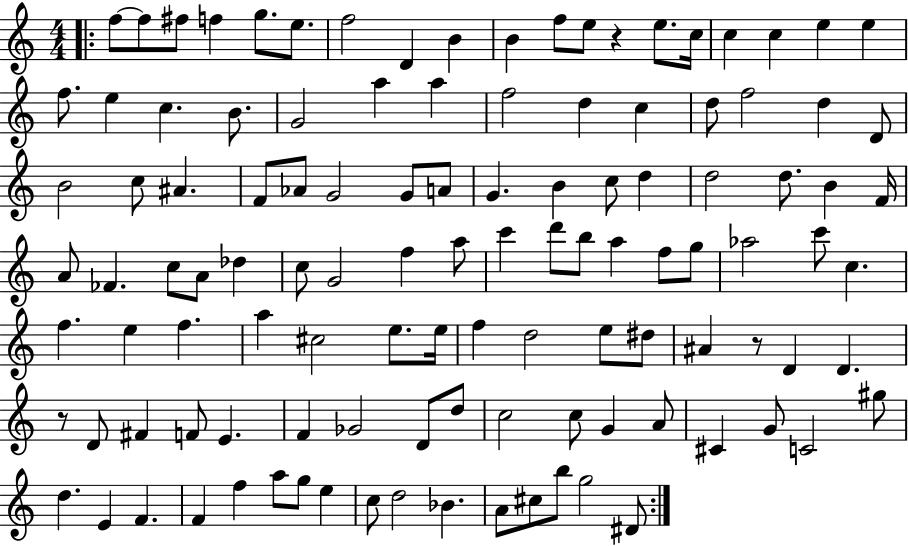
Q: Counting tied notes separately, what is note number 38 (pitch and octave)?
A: G4